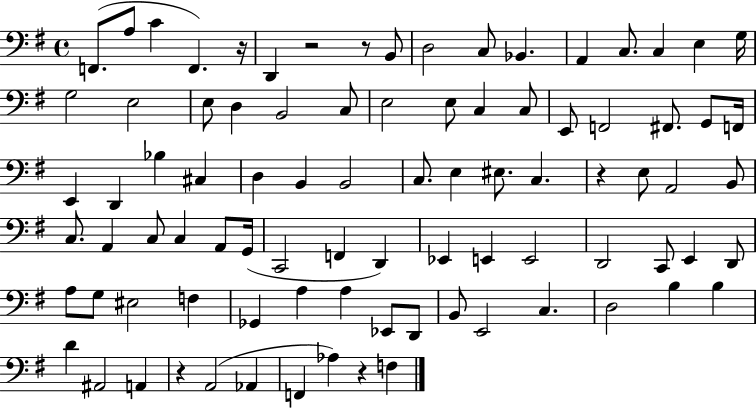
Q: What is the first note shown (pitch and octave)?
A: F2